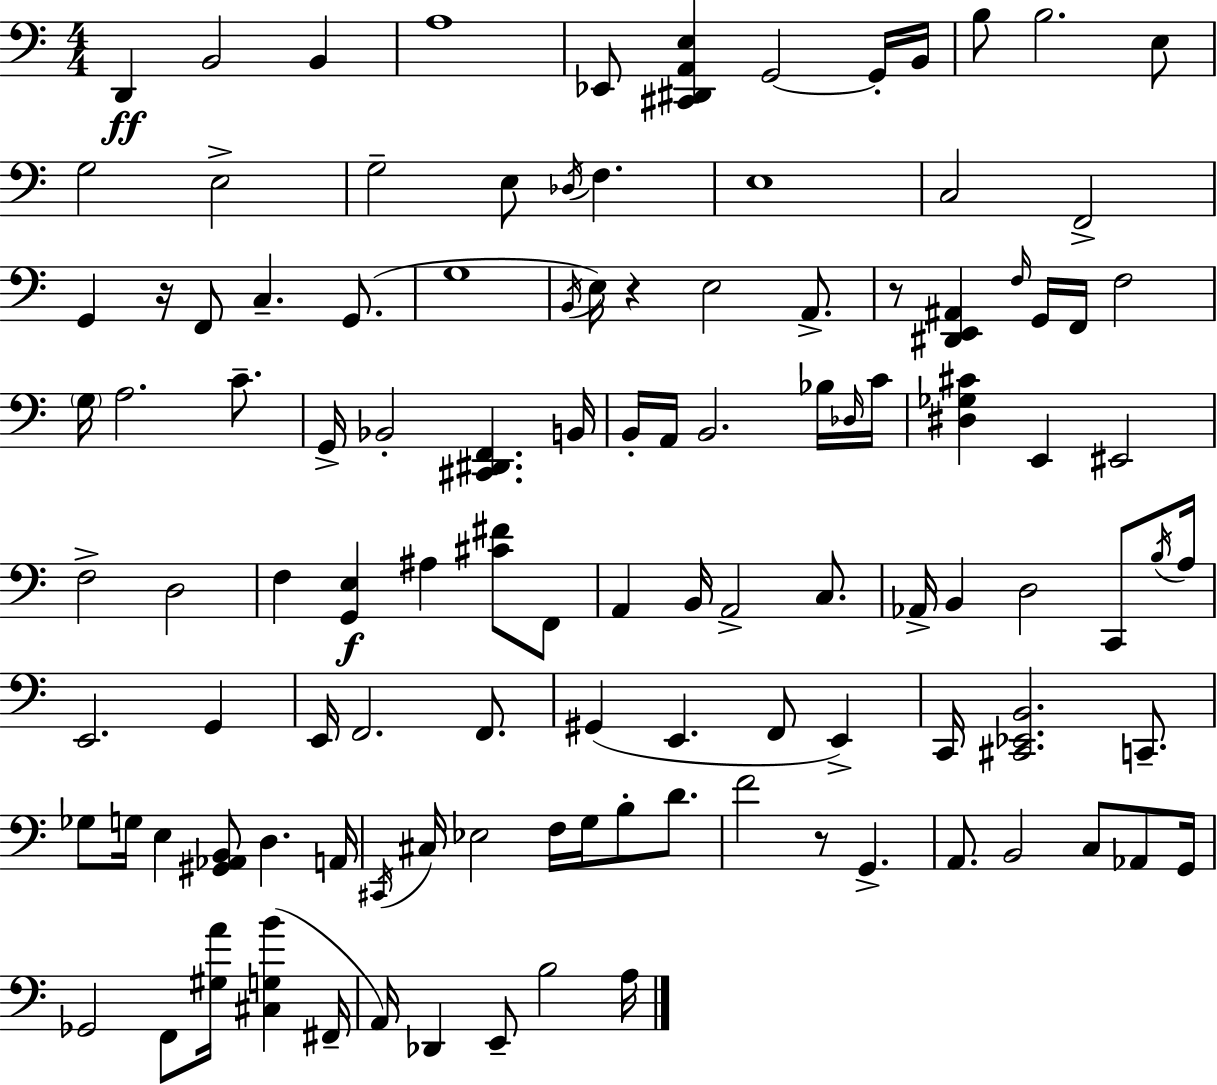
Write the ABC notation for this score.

X:1
T:
M:4/4
L:1/8
K:Am clef=bass
!ff!D,,2 B,,4 B,,2 | A,8 | _E,, [^C,,^D,,A,,=E,]2 G,,4- .G,,/2 B,,/2 | B, B,6 E, |
G,4 !accent!E,4 | !tenuto!G,4 E, {/_D,/2} F,3 | E,8 | C,4 !accent!F,,4 |
G,,2 z/2 F,, !tenuto!C,3 (G,,3/2 | G,8 | {/B,,/2} E,/2) z2 E,4 !accent!A,,3/2 | z [^D,,E,,^A,,]2 {F,/2} G,,/2 F,,/2 F,4 |
G,/2 A,6 !tenuto!C3/2 | !accent!G,,/2 ._B,,4 [^C,,^D,,F,,]3 =B,,/2 | .B,,/2 A,,/2 B,,6 _B,/2 {_D,/2} C/2 | [^D,_G,^C]2 E,,2 ^E,,4 |
!accent!F,4 D,4 | F,2 !f![G,,E,]2 ^A,2 [^C^F] =F,, | A,,2 B,,/2 !accent!A,,4 C,3/2 | !accent!_A,,/2 B,,2 D,4 C,, {/B,/2} =A,/2 |
E,,6 G,,2 | E,,/2 F,,6 F,,3/2 | (^G,,2 E,,3 F,, !accent!E,,2) | C,,/2 [^C,,_E,,B,,]6 !tenuto!=C,,3/2 |
_G, =G,/2 E,2 [^G,,_A,,B,,] D,3 =A,,/2 | {/^C,,/2} ^C,/2 _E,4 F,/2 G,/2 .B, D3/2 | F4 z !accent!G,,3 | A,,3/2 B,,4 C, _A,, G,,/2 |
_G,,4 F,, [^G,A]/2 ([^C,=G,B]2 !tenuto!^F,,/2 | A,,/2) _D,,2 !tenuto!E,, B,4 A,/2 |]